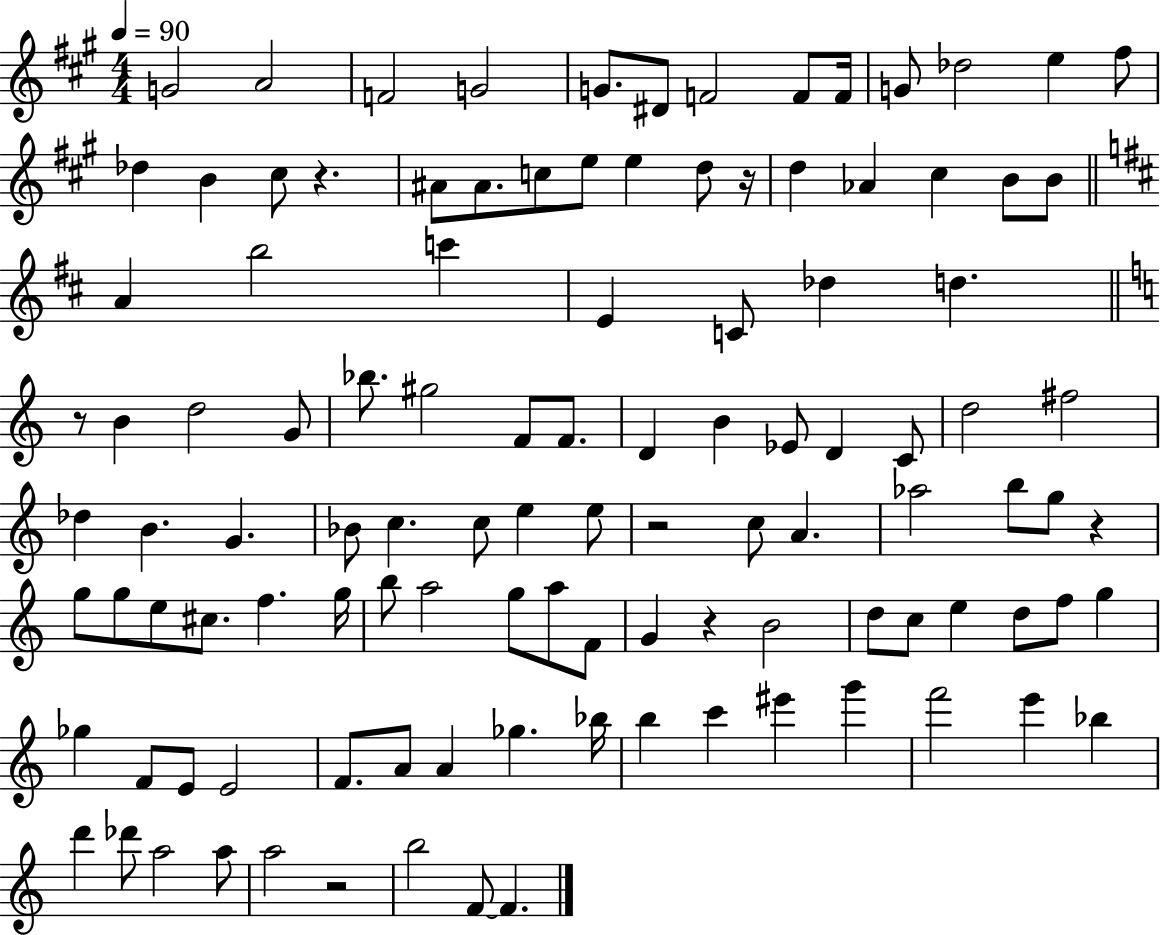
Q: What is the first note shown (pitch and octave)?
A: G4